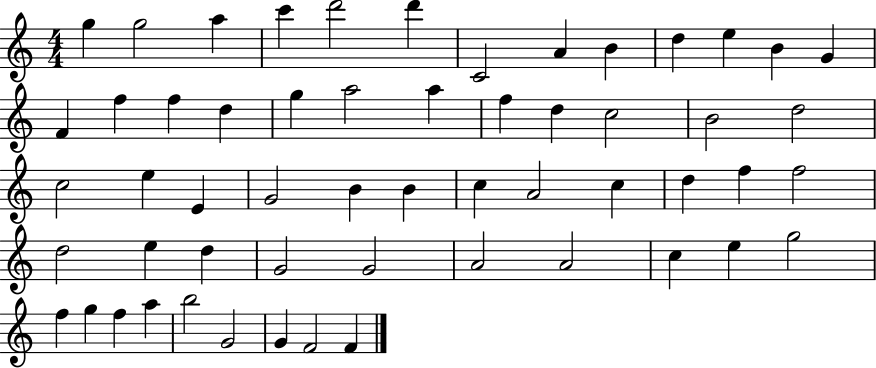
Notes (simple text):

G5/q G5/h A5/q C6/q D6/h D6/q C4/h A4/q B4/q D5/q E5/q B4/q G4/q F4/q F5/q F5/q D5/q G5/q A5/h A5/q F5/q D5/q C5/h B4/h D5/h C5/h E5/q E4/q G4/h B4/q B4/q C5/q A4/h C5/q D5/q F5/q F5/h D5/h E5/q D5/q G4/h G4/h A4/h A4/h C5/q E5/q G5/h F5/q G5/q F5/q A5/q B5/h G4/h G4/q F4/h F4/q